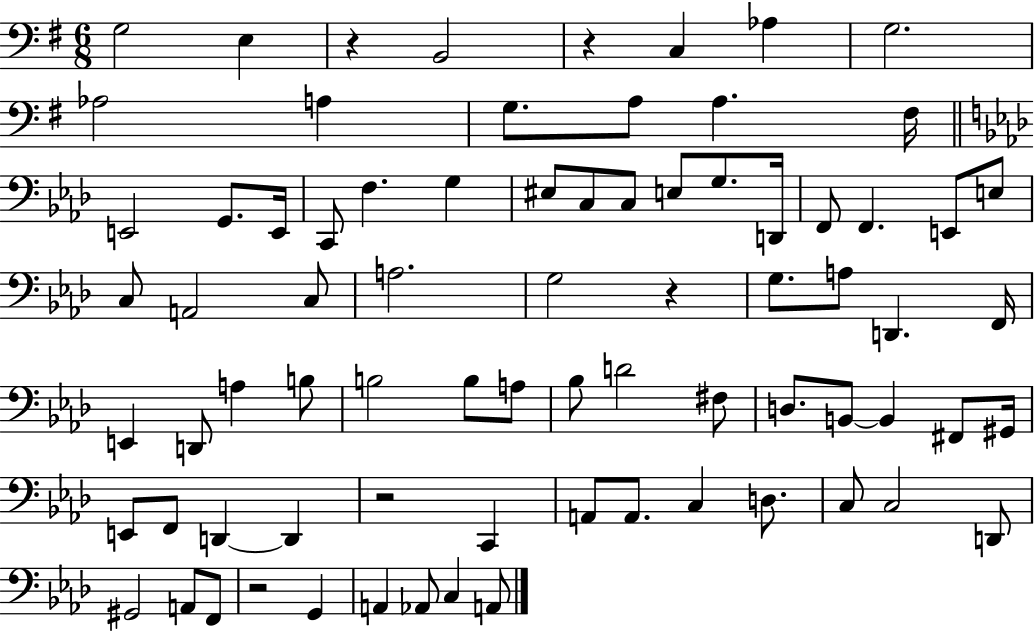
G3/h E3/q R/q B2/h R/q C3/q Ab3/q G3/h. Ab3/h A3/q G3/e. A3/e A3/q. F#3/s E2/h G2/e. E2/s C2/e F3/q. G3/q E#3/e C3/e C3/e E3/e G3/e. D2/s F2/e F2/q. E2/e E3/e C3/e A2/h C3/e A3/h. G3/h R/q G3/e. A3/e D2/q. F2/s E2/q D2/e A3/q B3/e B3/h B3/e A3/e Bb3/e D4/h F#3/e D3/e. B2/e B2/q F#2/e G#2/s E2/e F2/e D2/q D2/q R/h C2/q A2/e A2/e. C3/q D3/e. C3/e C3/h D2/e G#2/h A2/e F2/e R/h G2/q A2/q Ab2/e C3/q A2/e